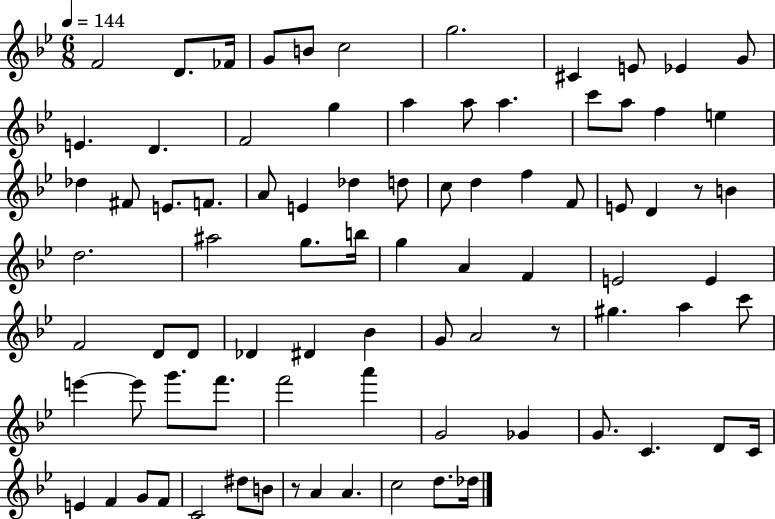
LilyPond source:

{
  \clef treble
  \numericTimeSignature
  \time 6/8
  \key bes \major
  \tempo 4 = 144
  f'2 d'8. fes'16 | g'8 b'8 c''2 | g''2. | cis'4 e'8 ees'4 g'8 | \break e'4. d'4. | f'2 g''4 | a''4 a''8 a''4. | c'''8 a''8 f''4 e''4 | \break des''4 fis'8 e'8. f'8. | a'8 e'4 des''4 d''8 | c''8 d''4 f''4 f'8 | e'8 d'4 r8 b'4 | \break d''2. | ais''2 g''8. b''16 | g''4 a'4 f'4 | e'2 e'4 | \break f'2 d'8 d'8 | des'4 dis'4 bes'4 | g'8 a'2 r8 | gis''4. a''4 c'''8 | \break e'''4~ e'''8 g'''8. f'''8. | f'''2 a'''4 | g'2 ges'4 | g'8. c'4. d'8 c'16 | \break e'4 f'4 g'8 f'8 | c'2 dis''8 b'8 | r8 a'4 a'4. | c''2 d''8. des''16 | \break \bar "|."
}